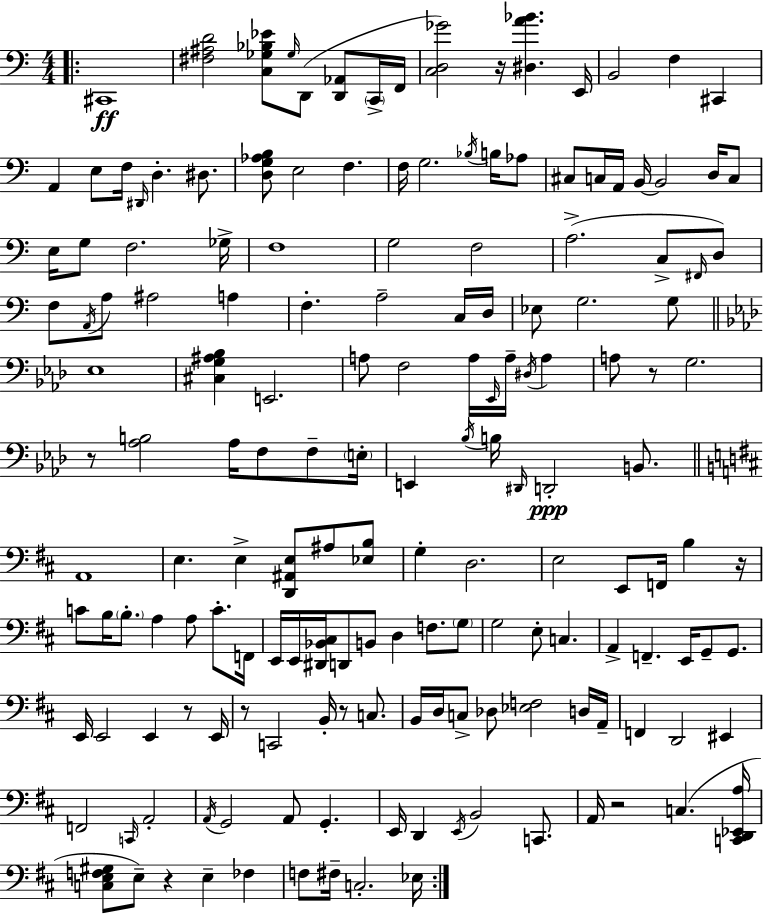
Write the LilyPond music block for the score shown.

{
  \clef bass
  \numericTimeSignature
  \time 4/4
  \key a \minor
  \repeat volta 2 { \bar ".|:" cis,1\ff | <fis ais d'>2 <c ges bes ees'>8 \grace { ges16 }( d,8 <d, aes,>8 \parenthesize c,16-> f,16 | <c d ges'>2) r16 <dis a' bes'>4. e,16 | b,2 f4 cis,4 | \break a,4 e8 f16 \grace { dis,16 } d4.-. dis8. | <d g aes b>8 e2 f4. | f16 g2. \acciaccatura { bes16 } b16 aes8 | cis8 c16 a,16 b,16~ b,2 d16 c8 | \break e16 g8 f2. ges16-> | f1 | g2 f2 | a2.->( c8-> \grace { fis,16 } d8) | \break f8 \acciaccatura { a,16 } a8 ais2 a4 | f4.-. a2-- c16 d16 | ees8 g2. g8 | \bar "||" \break \key f \minor ees1 | <cis g ais bes>4 e,2. | a8 f2 a16 \grace { ees,16 } a16-- \acciaccatura { dis16 } a4 | a8 r8 g2. | \break r8 <aes b>2 aes16 f8 f8-- \parenthesize e16-. | e,4 \acciaccatura { bes16 } b16 \grace { dis,16 } d,2-.\ppp b,8. | \bar "||" \break \key b \minor a,1 | e4. e4-> <d, ais, e>8 ais8 <ees b>8 | g4-. d2. | e2 e,8 f,16 b4 r16 | \break c'8 b16 \parenthesize b8.-. a4 a8 c'8.-. f,16 | e,16 e,16 <dis, bes, cis>16 d,8 b,8 d4 f8. \parenthesize g8 | g2 e8-. c4. | a,4-> f,4.-- e,16 g,8-- g,8. | \break e,16 e,2 e,4 r8 e,16 | r8 c,2 b,16-. r8 c8. | b,16 d16 c8-> des8 <ees f>2 d16 a,16-- | f,4 d,2 eis,4 | \break f,2 \grace { c,16 } a,2-. | \acciaccatura { a,16 } g,2 a,8 g,4.-. | e,16 d,4 \acciaccatura { e,16 } b,2 c,8. | a,16 r2 c4.( <c, d, ees, a>16 | \break <c e f gis>8 e8--) r4 e4-- fes4 | f8 fis16-- c2.-. ees16 | }
}